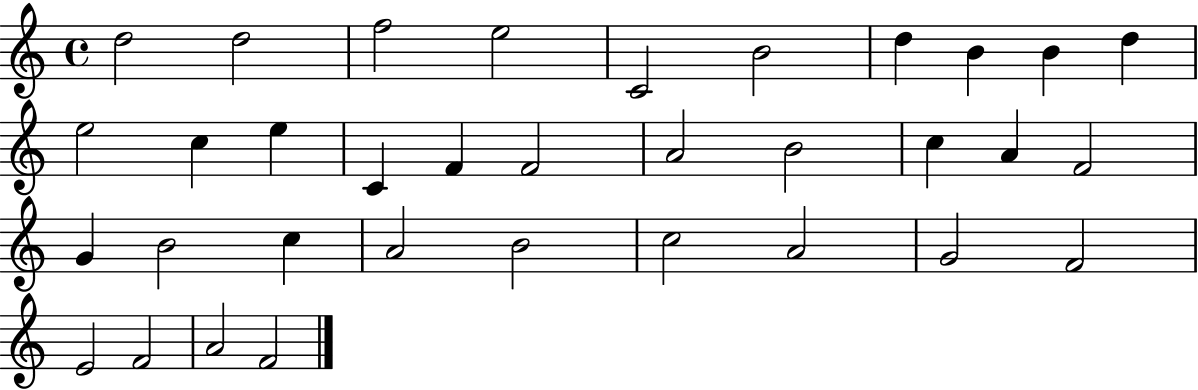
{
  \clef treble
  \time 4/4
  \defaultTimeSignature
  \key c \major
  d''2 d''2 | f''2 e''2 | c'2 b'2 | d''4 b'4 b'4 d''4 | \break e''2 c''4 e''4 | c'4 f'4 f'2 | a'2 b'2 | c''4 a'4 f'2 | \break g'4 b'2 c''4 | a'2 b'2 | c''2 a'2 | g'2 f'2 | \break e'2 f'2 | a'2 f'2 | \bar "|."
}